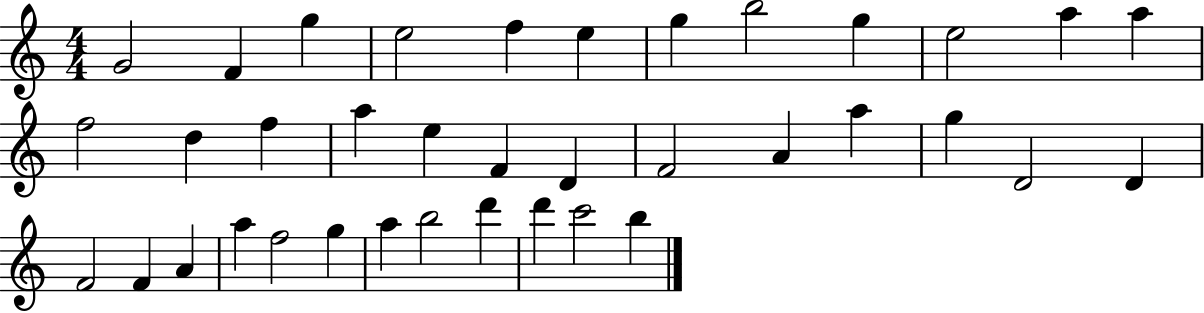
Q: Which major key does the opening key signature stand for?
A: C major